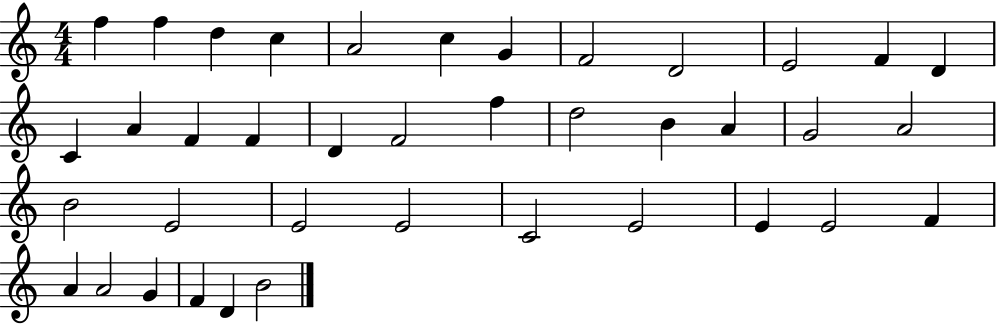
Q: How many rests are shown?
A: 0